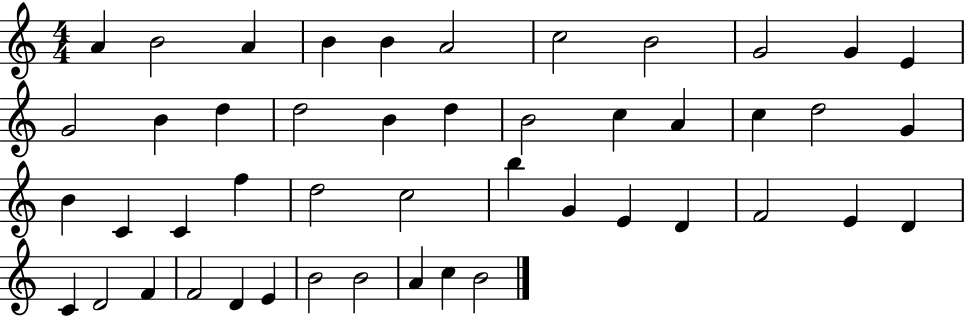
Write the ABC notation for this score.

X:1
T:
M:4/4
L:1/8
K:C
A2 B4 A2 | B2 B2 A4 | c4 B4 | G4 G2 E2 |
G4 B2 d2 | d4 B2 d2 | B4 c2 A2 | c2 d4 G2 |
B2 C2 C2 f2 | d4 c4 | b2 G2 E2 D2 | F4 E2 D2 |
C2 D4 F2 | F4 D2 E2 | B4 B4 | A2 c2 B4 |]